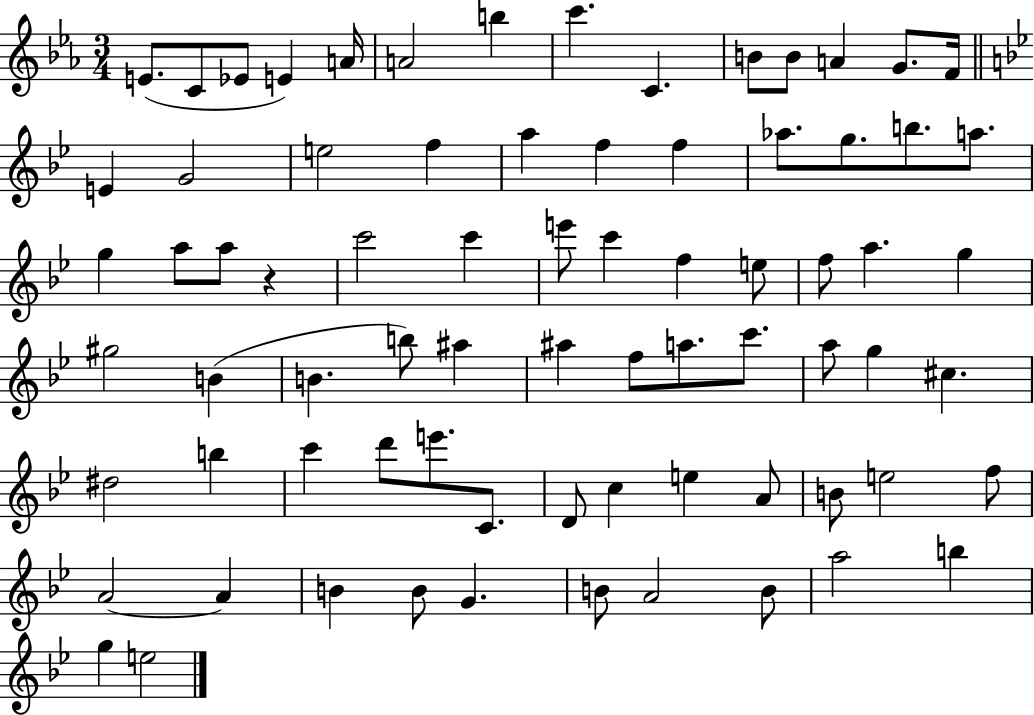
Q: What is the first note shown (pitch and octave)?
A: E4